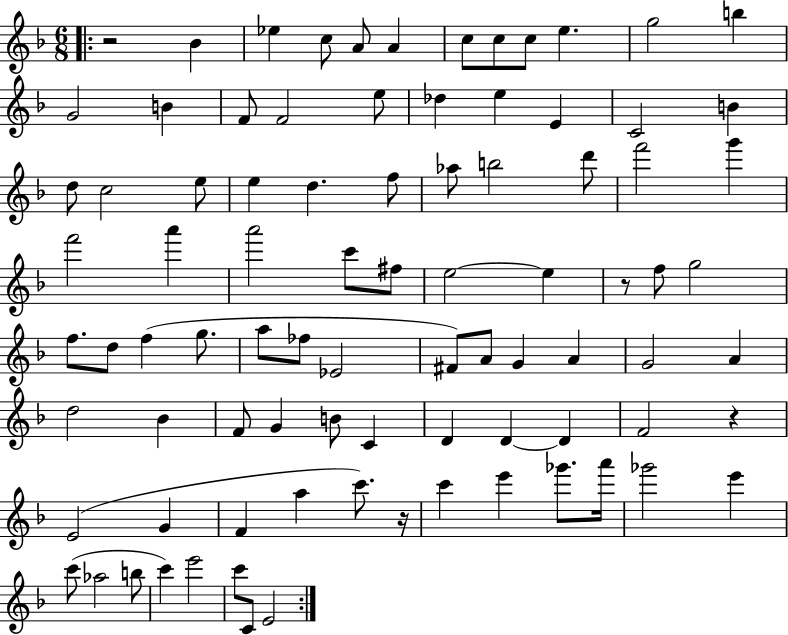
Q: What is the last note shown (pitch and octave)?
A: E4